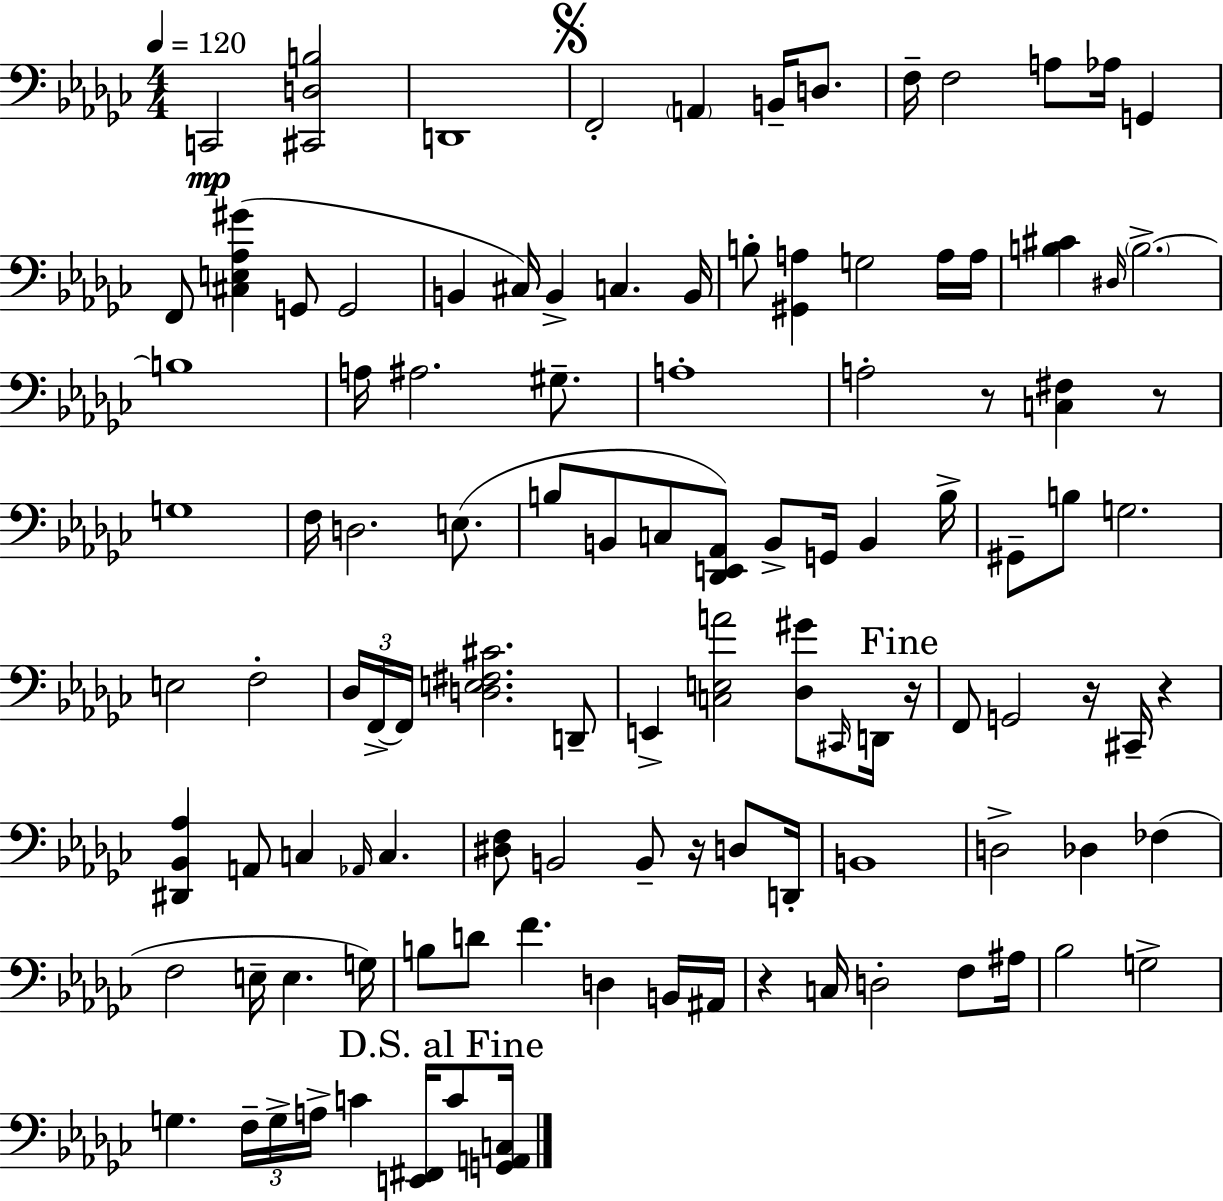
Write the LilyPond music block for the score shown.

{
  \clef bass
  \numericTimeSignature
  \time 4/4
  \key ees \minor
  \tempo 4 = 120
  c,2\mp <cis, d b>2 | d,1 | \mark \markup { \musicglyph "scripts.segno" } f,2-. \parenthesize a,4 b,16-- d8. | f16-- f2 a8 aes16 g,4 | \break f,8 <cis e aes gis'>4( g,8 g,2 | b,4 cis16) b,4-> c4. b,16 | b8-. <gis, a>4 g2 a16 a16 | <b cis'>4 \grace { dis16 } \parenthesize b2.->~ | \break b1 | a16 ais2. gis8.-- | a1-. | a2-. r8 <c fis>4 r8 | \break g1 | f16 d2. e8.( | b8 b,8 c8 <des, e, aes,>8) b,8-> g,16 b,4 b16-> | gis,8-- b8 g2. | \break e2 f2-. | \tuplet 3/2 { des16 f,16->~ f,16 } <d e fis cis'>2. d,8-- | e,4-> <c e a'>2 <des gis'>8 \grace { cis,16 } d,16 r16 | \once \override Score.RehearsalMark.break-visibility = #begin-of-line-invisible \once \override Score.RehearsalMark.self-alignment-X = #RIGHT \mark "Fine" f,8 g,2 r16 cis,16-- r4 | \break <dis, bes, aes>4 a,8 c4 \grace { aes,16 } c4. | <dis f>8 b,2 b,8-- r16 d8 d,16-. | b,1 | d2-> des4 fes4( | \break f2 e16-- e4. g16) | b8 d'8 f'4. d4 b,16 ais,16 | r4 c16 d2-. f8 ais16 | bes2 g2-> | \break g4. \tuplet 3/2 { f16-- g16-> a16-> } c'4 <e, fis,>16 c'8 <g, a, c>16 | \once \override Score.RehearsalMark.break-visibility = #begin-of-line-invisible \once \override Score.RehearsalMark.self-alignment-X = #RIGHT \mark "D.S. al Fine" \bar "|."
}